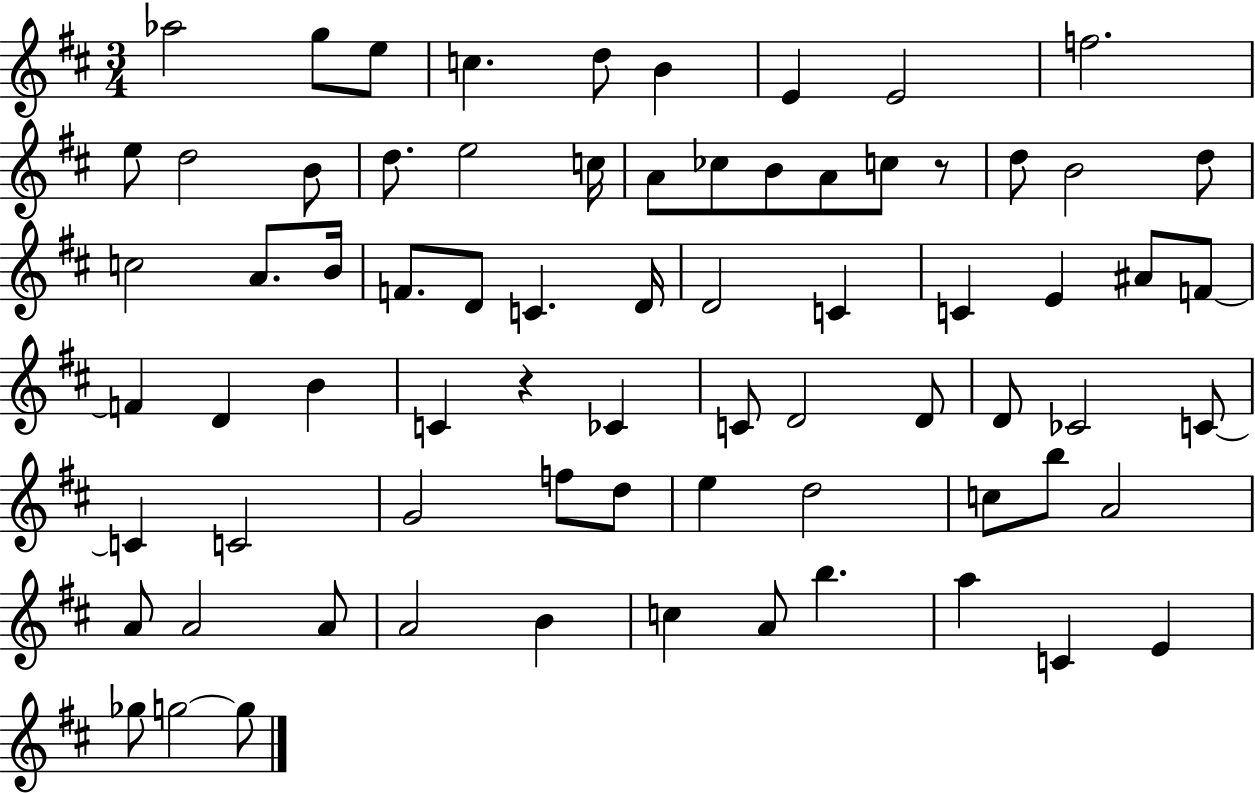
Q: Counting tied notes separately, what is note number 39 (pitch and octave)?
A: B4